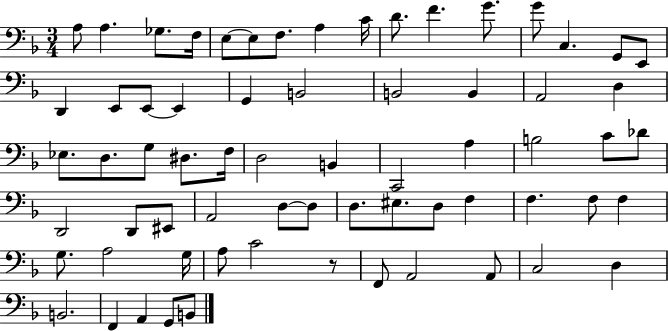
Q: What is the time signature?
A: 3/4